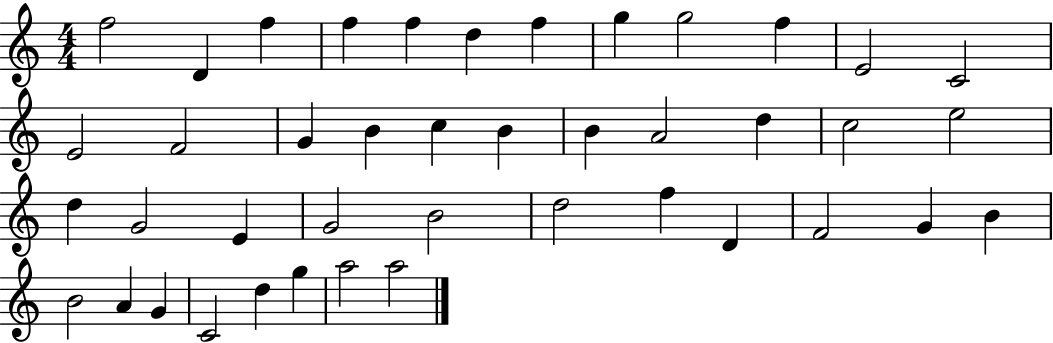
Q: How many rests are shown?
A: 0